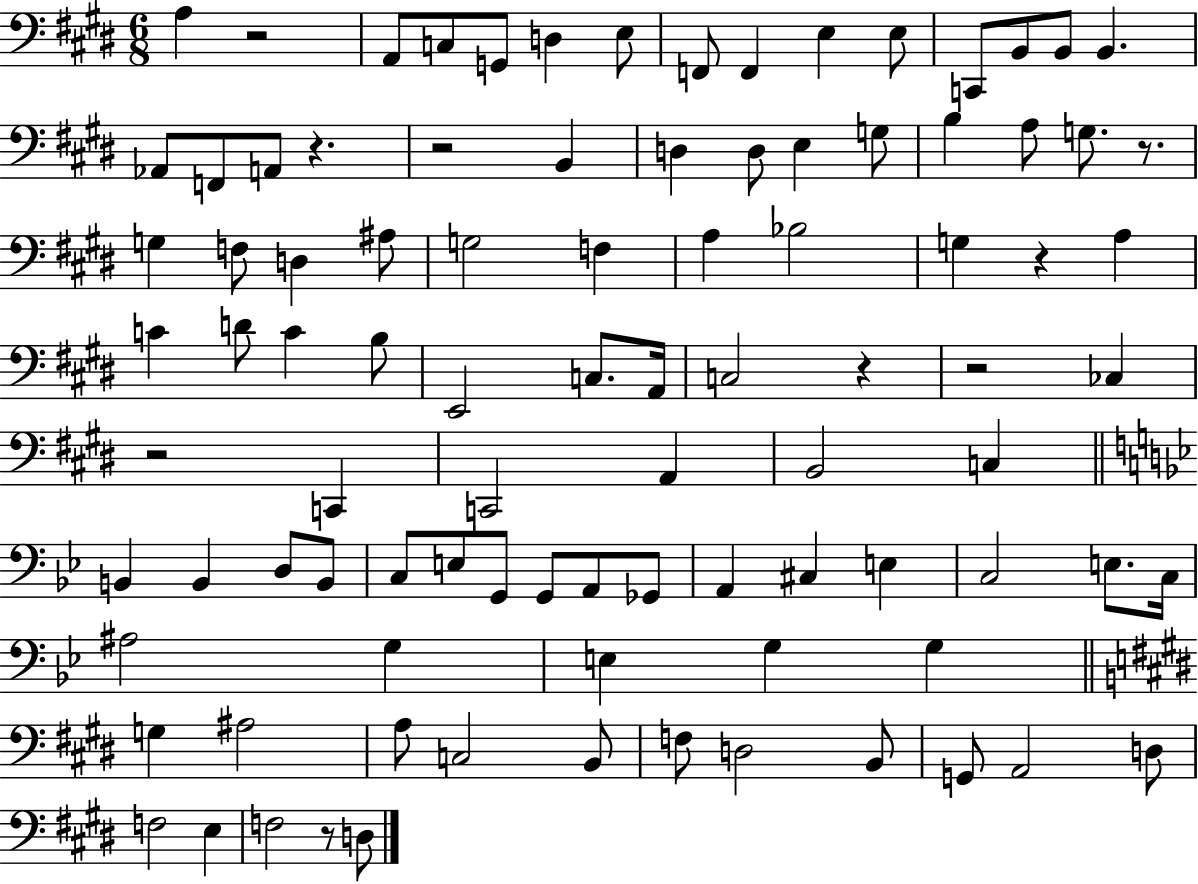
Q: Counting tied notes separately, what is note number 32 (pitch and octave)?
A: A3